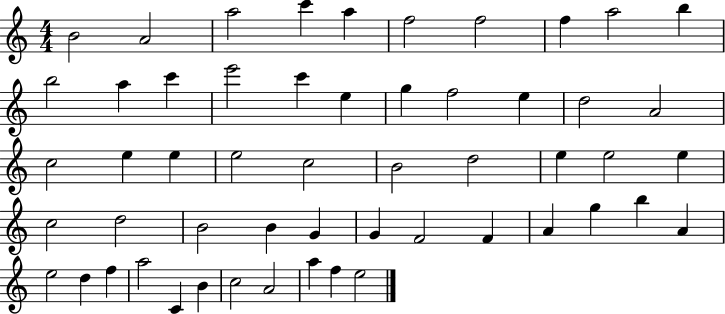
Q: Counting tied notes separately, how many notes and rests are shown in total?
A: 54